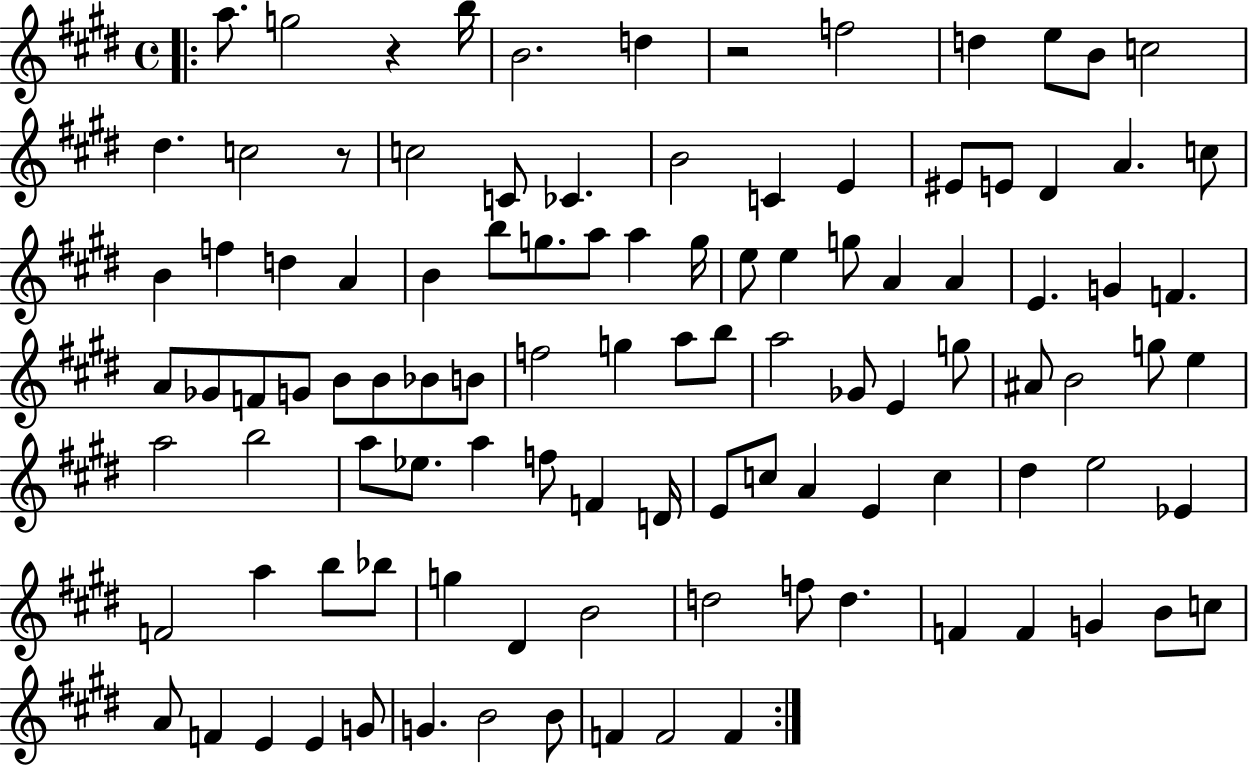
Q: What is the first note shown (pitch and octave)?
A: A5